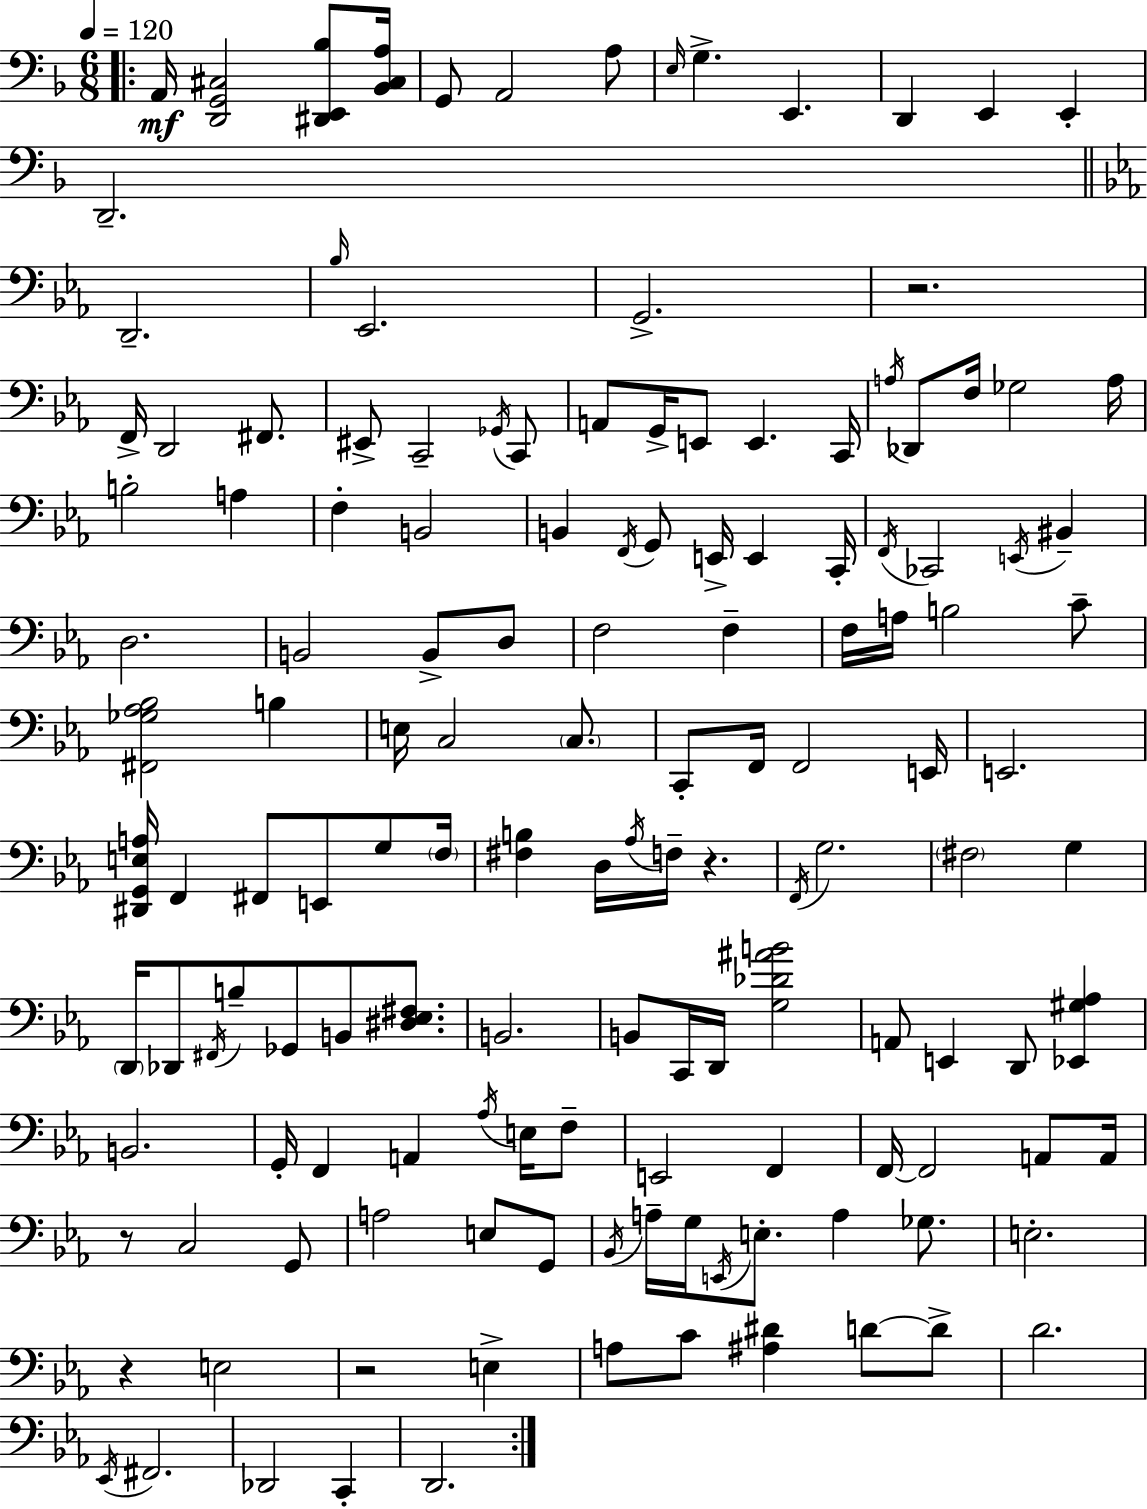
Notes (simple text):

A2/s [D2,G2,C#3]/h [D#2,E2,Bb3]/e [Bb2,C#3,A3]/s G2/e A2/h A3/e {E3/s} G3/q. E2/q. D2/q E2/q E2/q D2/h. D2/h. {Bb3/s} Eb2/h. G2/h. R/h. F2/s D2/h F#2/e. E#2/e C2/h {Gb2/s} C2/e A2/e G2/s E2/e E2/q. C2/s {A3/s} Db2/e F3/s Gb3/h A3/s B3/h A3/q F3/q B2/h B2/q {F2/s} G2/e E2/s E2/q C2/s {F2/s} Cb2/h {E2/s} B#2/q D3/h. B2/h B2/e D3/e F3/h F3/q F3/s A3/s B3/h C4/e [F#2,Gb3,Ab3,Bb3]/h B3/q E3/s C3/h C3/e. C2/e F2/s F2/h E2/s E2/h. [D#2,G2,E3,A3]/s F2/q F#2/e E2/e G3/e F3/s [F#3,B3]/q D3/s {Ab3/s} F3/s R/q. {F2/s} G3/h. F#3/h G3/q D2/s Db2/e {F#2/s} B3/e Gb2/e B2/e [D#3,Eb3,F#3]/e. B2/h. B2/e C2/s D2/s [G3,Db4,A#4,B4]/h A2/e E2/q D2/e [Eb2,G#3,Ab3]/q B2/h. G2/s F2/q A2/q {Ab3/s} E3/s F3/e E2/h F2/q F2/s F2/h A2/e A2/s R/e C3/h G2/e A3/h E3/e G2/e {Bb2/s} A3/s G3/s {E2/s} E3/e. A3/q Gb3/e. E3/h. R/q E3/h R/h E3/q A3/e C4/e [A#3,D#4]/q D4/e D4/e D4/h. {Eb2/s} F#2/h. Db2/h C2/q D2/h.